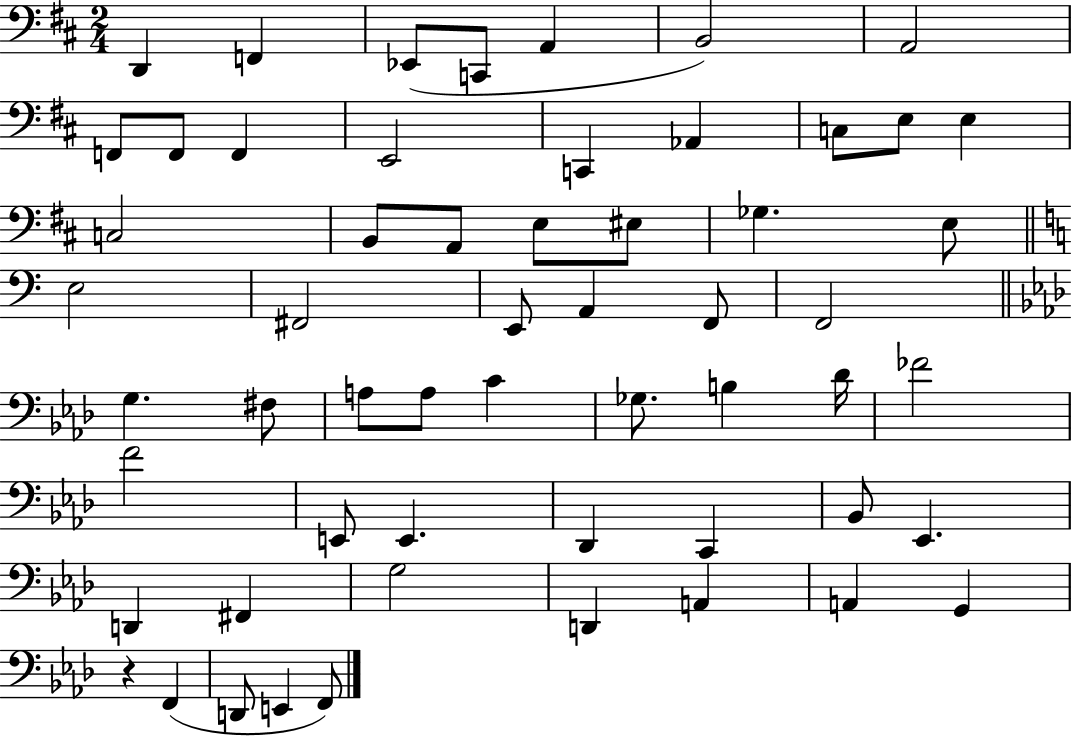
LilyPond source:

{
  \clef bass
  \numericTimeSignature
  \time 2/4
  \key d \major
  d,4 f,4 | ees,8( c,8 a,4 | b,2) | a,2 | \break f,8 f,8 f,4 | e,2 | c,4 aes,4 | c8 e8 e4 | \break c2 | b,8 a,8 e8 eis8 | ges4. e8 | \bar "||" \break \key c \major e2 | fis,2 | e,8 a,4 f,8 | f,2 | \break \bar "||" \break \key aes \major g4. fis8 | a8 a8 c'4 | ges8. b4 des'16 | fes'2 | \break f'2 | e,8 e,4. | des,4 c,4 | bes,8 ees,4. | \break d,4 fis,4 | g2 | d,4 a,4 | a,4 g,4 | \break r4 f,4( | d,8 e,4 f,8) | \bar "|."
}